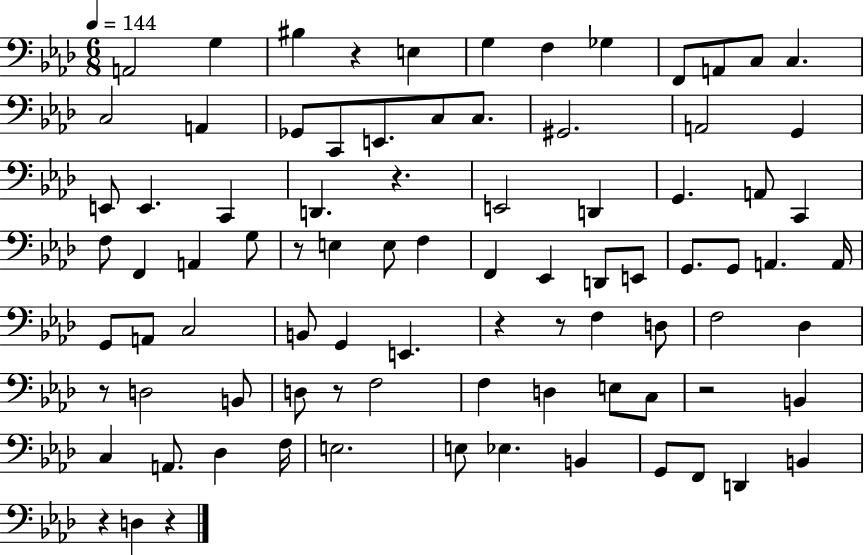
X:1
T:
M:6/8
L:1/8
Q:1/4=144
K:Ab clef=bass
=A,,4 G,2 | ^B,2 z2 =E,2 | G,2 F,2 _G,2 | F,, =A,, C, C,3 |
C,4 =A,,2 | _G,, C,, =E,,3/2 C, C,3/2 | ^G,,6 | =A,,4 G,,2 |
=E,, =E,,3 C,,2 | =D,,3 z3 | =E,,4 =D,,2 | G,,3 =A,, C,,2 |
F, F,,2 =A,,2 G, | z =E,2 =E, F,2 | F,,2 E,,2 =D,, =E,, | G,,3/2 G,, =A,,3 =A,,/2 |
G,, =A,, C,4 | =B,, G,,2 =E,,3 | z2 z F,2 =D, | F,4 D,2 |
z =D,4 =B,, | =D, z F,4 | F,2 =D,2 =E, C, | z4 =B,,2 |
C,2 =A,,3/2 D,2 F,/2 | =E,6 | =E, _E,3 =B,,2 | G,, F,, =D,,2 =B,,2 |
z2 =D,2 z2 |]